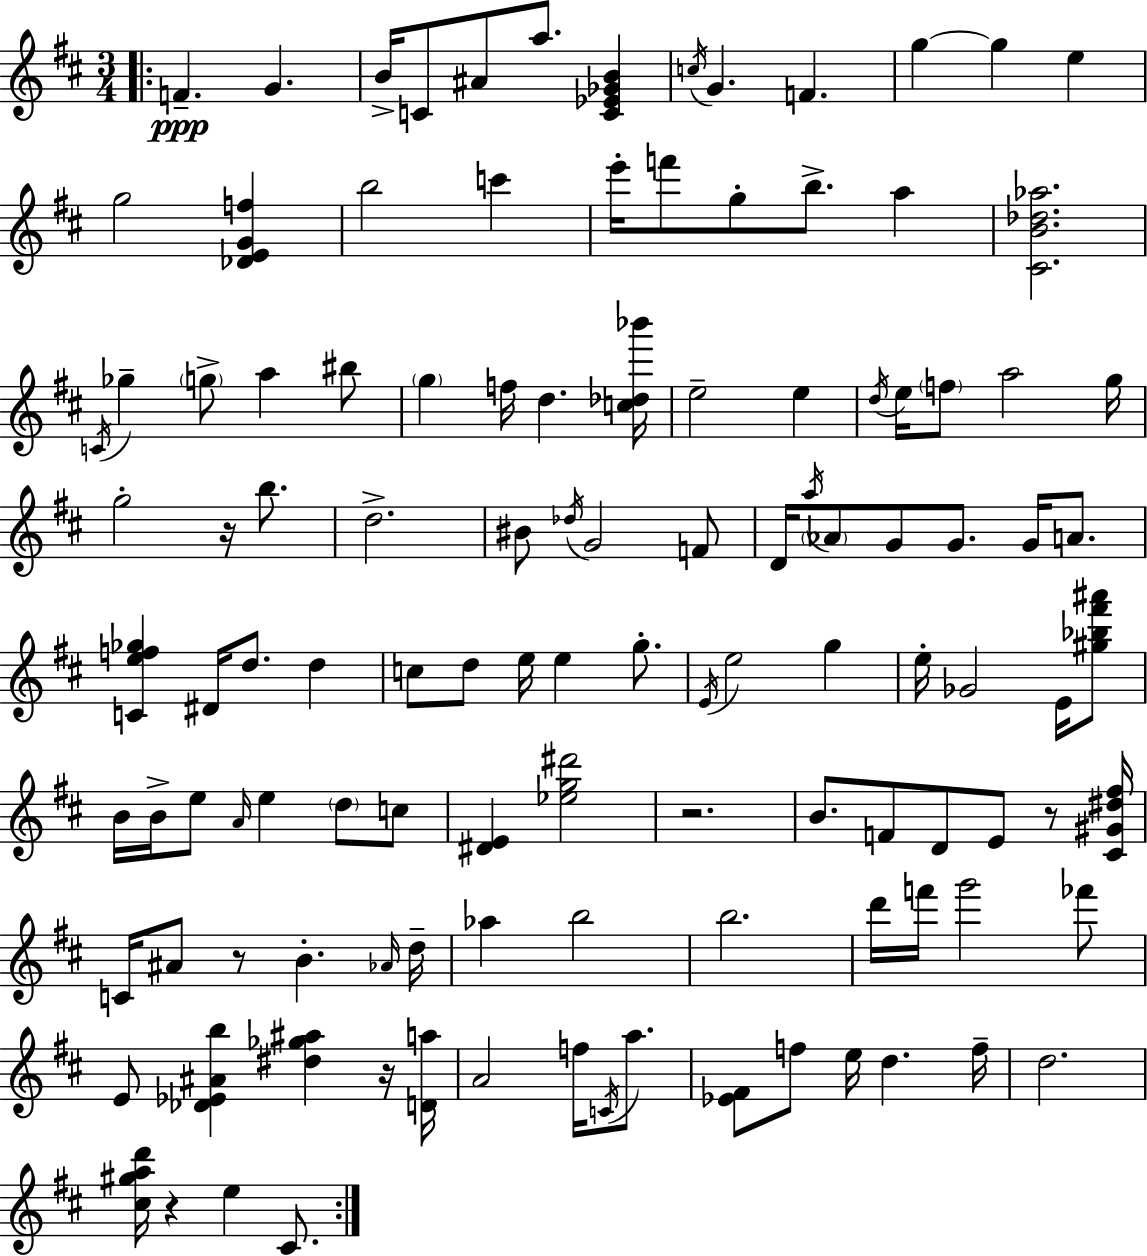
F4/q. G4/q. B4/s C4/e A#4/e A5/e. [C4,Eb4,Gb4,B4]/q {C5/s} G4/q. F4/q. G5/q G5/q E5/q G5/h [Db4,E4,G4,F5]/q B5/h C6/q E6/s F6/e G5/e B5/e. A5/q [C#4,B4,Db5,Ab5]/h. {C4/s} Gb5/q G5/e A5/q B#5/e G5/q F5/s D5/q. [C5,Db5,Bb6]/s E5/h E5/q {D5/s} E5/s F5/e A5/h G5/s G5/h R/s B5/e. D5/h. B#4/e {Db5/s} G4/h F4/e D4/s {A5/s} Ab4/e G4/e G4/e. G4/s A4/e. [C4,E5,F5,Gb5]/q D#4/s D5/e. D5/q C5/e D5/e E5/s E5/q G5/e. {E4/s} E5/h G5/q E5/s Gb4/h E4/s [G#5,Bb5,F#6,A#6]/e B4/s B4/s E5/e {A4/s} E5/q D5/e C5/e [D#4,E4]/q [Eb5,G5,D#6]/h R/h. B4/e. F4/e D4/e E4/e R/e [C#4,G#4,D#5,F#5]/s C4/s A#4/e R/e B4/q. {Ab4/s} D5/s Ab5/q B5/h B5/h. D6/s F6/s G6/h Fb6/e E4/e [Db4,Eb4,A#4,B5]/q [D#5,Gb5,A#5]/q R/s [D4,A5]/s A4/h F5/s {C4/s} A5/e. [Eb4,F#4]/e F5/e E5/s D5/q. F5/s D5/h. [C#5,G#5,A5,D6]/s R/q E5/q C#4/e.